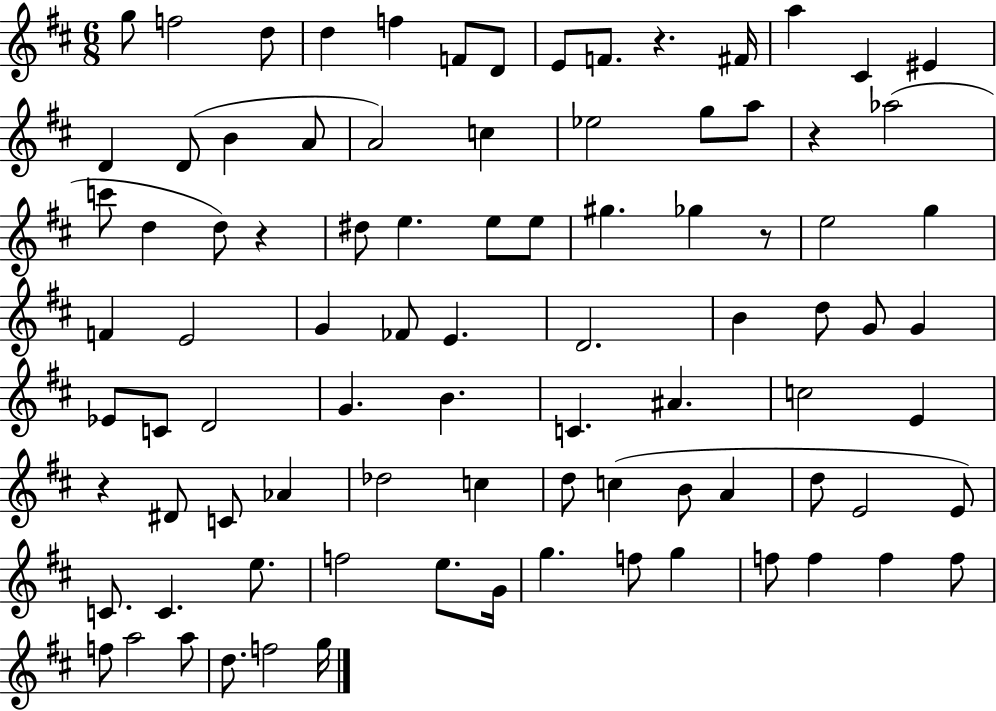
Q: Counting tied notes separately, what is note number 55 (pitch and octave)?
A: C4